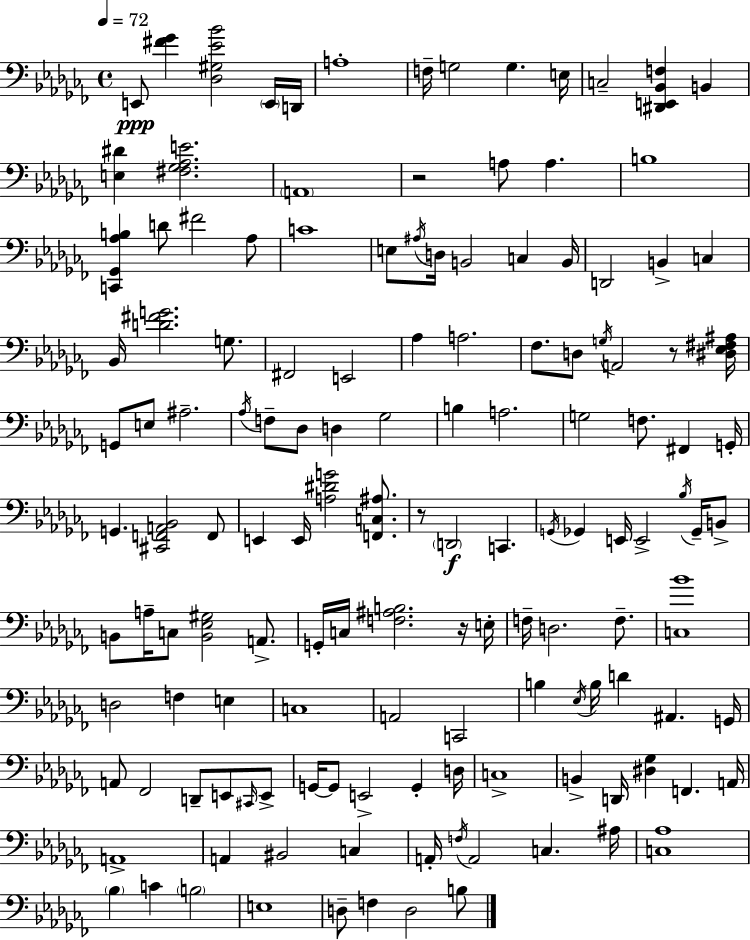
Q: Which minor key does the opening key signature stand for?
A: Ab minor